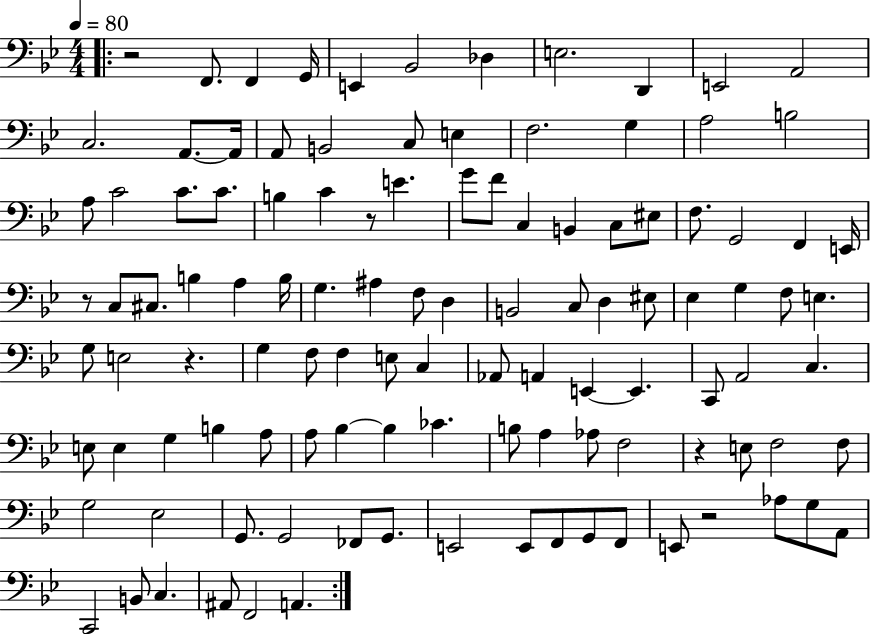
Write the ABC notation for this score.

X:1
T:
M:4/4
L:1/8
Q:1/4=80
K:Bb clef=bass
|: z4 F,,3/2 F,,2 G,,/2 | =E,,2 B,,4 _D,2 | =E,6 D,,2 | =E,,4 A,,4 |
C,6 A,,3/2- A,,/2 | A,, =B,,4 C, =E,2 | F,6 G,2 | A,4 =B,4 |
A, C4 C3/2 C3/2 | =B,2 C2 z =E3 | G F C,2 =B,,2 C, ^E, | F,3/2 G,,4 F,,2 =E,,/2 |
z C, ^C,3/2 =B,2 A,2 =B,/2 | G,3 ^A,2 F, D,2 | =B,,4 C, D,2 ^E, | E,2 G,2 F, =E,3 |
G, =E,4 z3 | G,2 F, F,2 =E, C,2 | _A,, =A,,2 =E,,2- =E,,3 | C,, A,,4 C,3 |
=E, =E,2 G,2 =B,2 A, | A, B,2- B,2 _C3 | =B, A,2 _A, F,4 | z2 =E, F,4 F, |
G,4 E,4 | G,,3/2 G,,4 _F,, G,,3/2 | =E,,4 =E,, F,, G,, F,, | =E,, z4 _A, G, =A,, |
C,,4 =B,, C,3 | ^A,, F,,4 =A,,3 :|